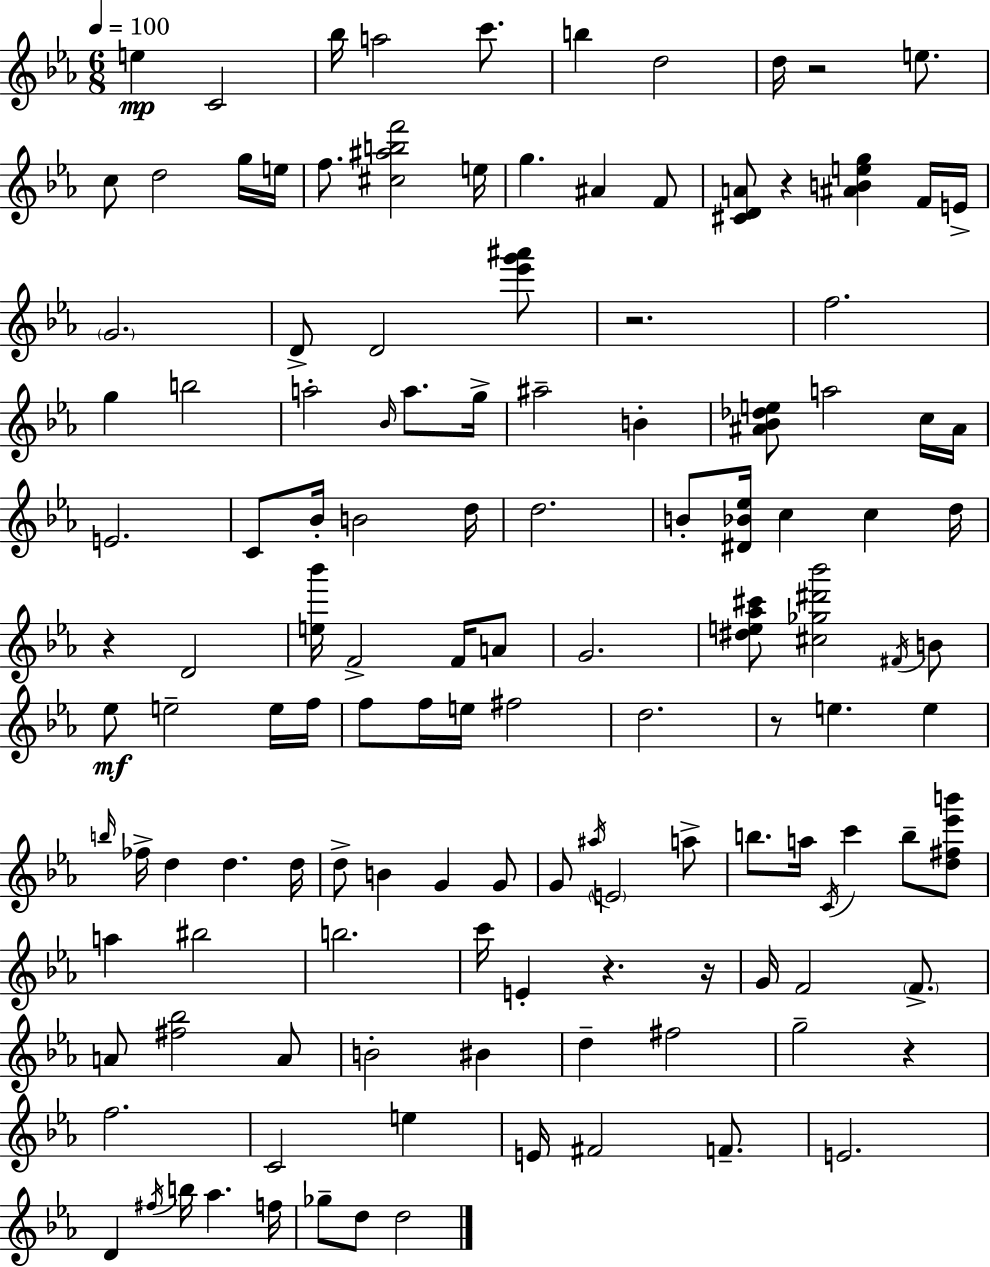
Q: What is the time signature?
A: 6/8